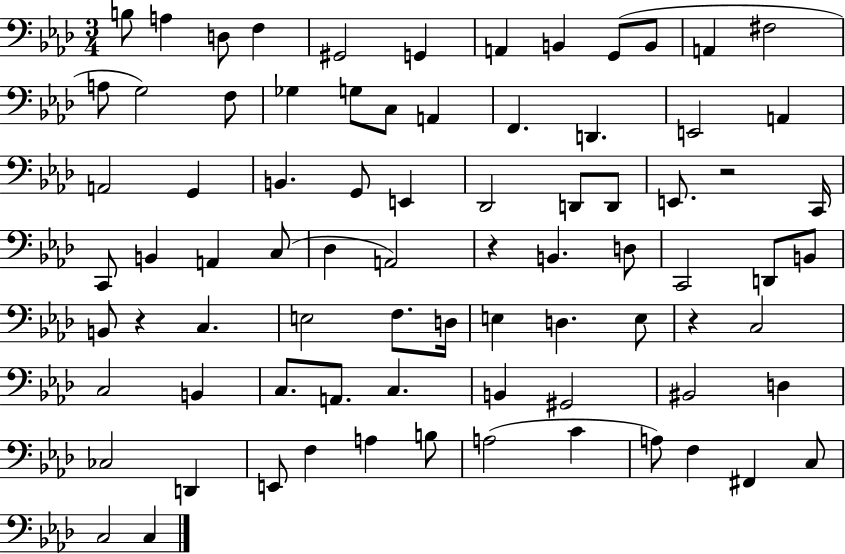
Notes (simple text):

B3/e A3/q D3/e F3/q G#2/h G2/q A2/q B2/q G2/e B2/e A2/q F#3/h A3/e G3/h F3/e Gb3/q G3/e C3/e A2/q F2/q. D2/q. E2/h A2/q A2/h G2/q B2/q. G2/e E2/q Db2/h D2/e D2/e E2/e. R/h C2/s C2/e B2/q A2/q C3/e Db3/q A2/h R/q B2/q. D3/e C2/h D2/e B2/e B2/e R/q C3/q. E3/h F3/e. D3/s E3/q D3/q. E3/e R/q C3/h C3/h B2/q C3/e. A2/e. C3/q. B2/q G#2/h B#2/h D3/q Cb3/h D2/q E2/e F3/q A3/q B3/e A3/h C4/q A3/e F3/q F#2/q C3/e C3/h C3/q